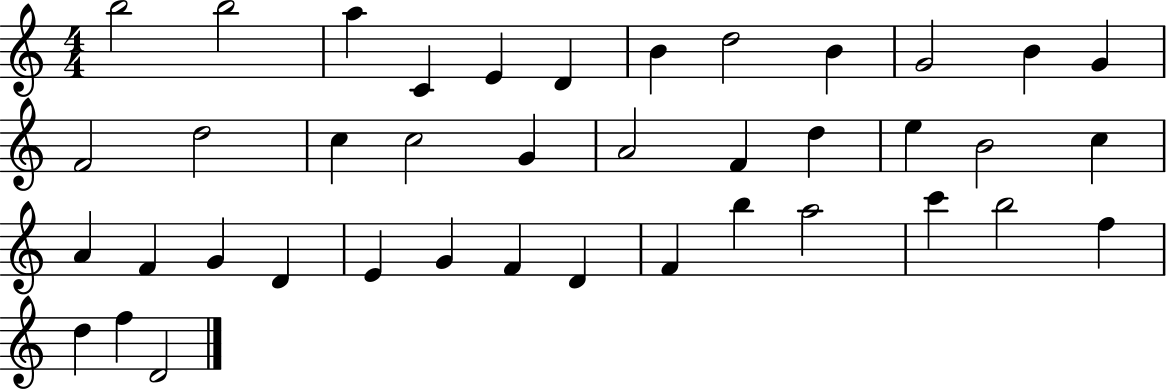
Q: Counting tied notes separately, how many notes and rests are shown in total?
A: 40